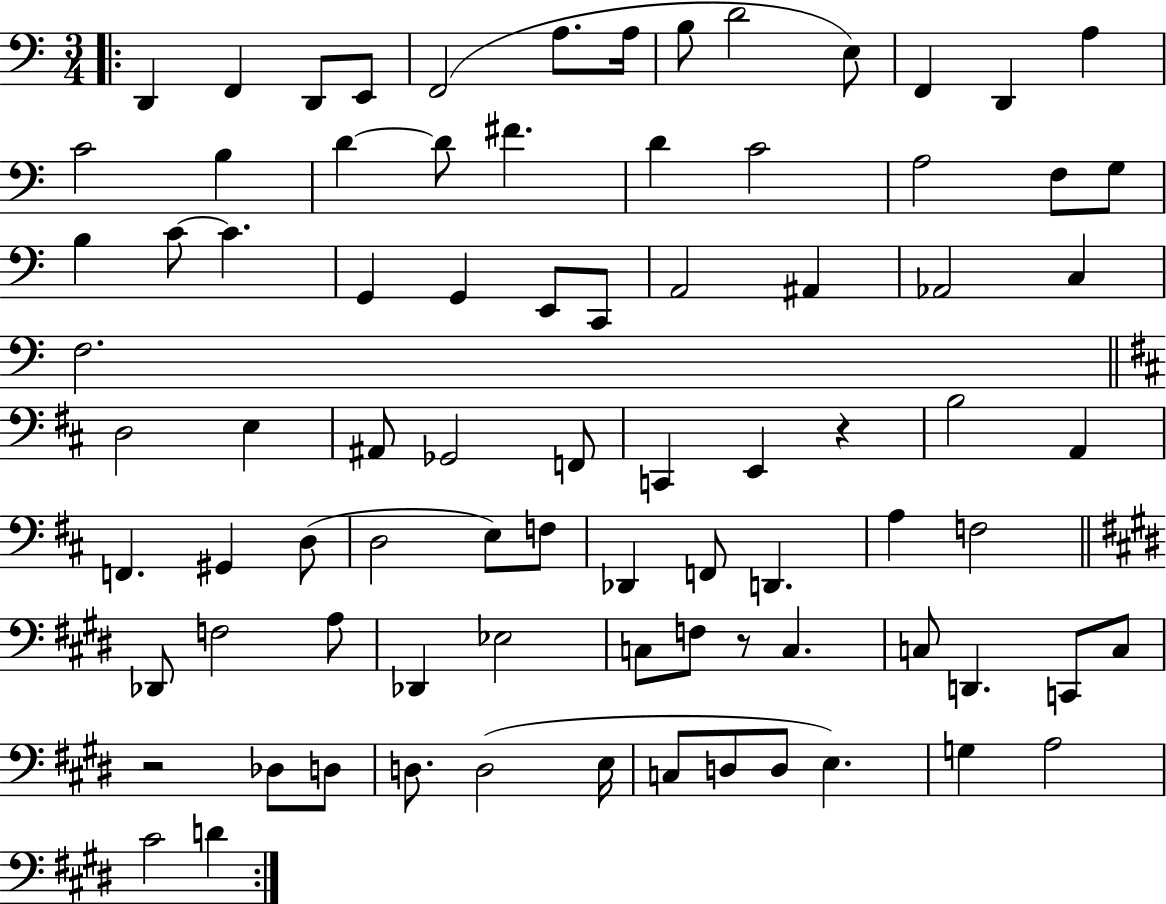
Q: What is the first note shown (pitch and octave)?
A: D2